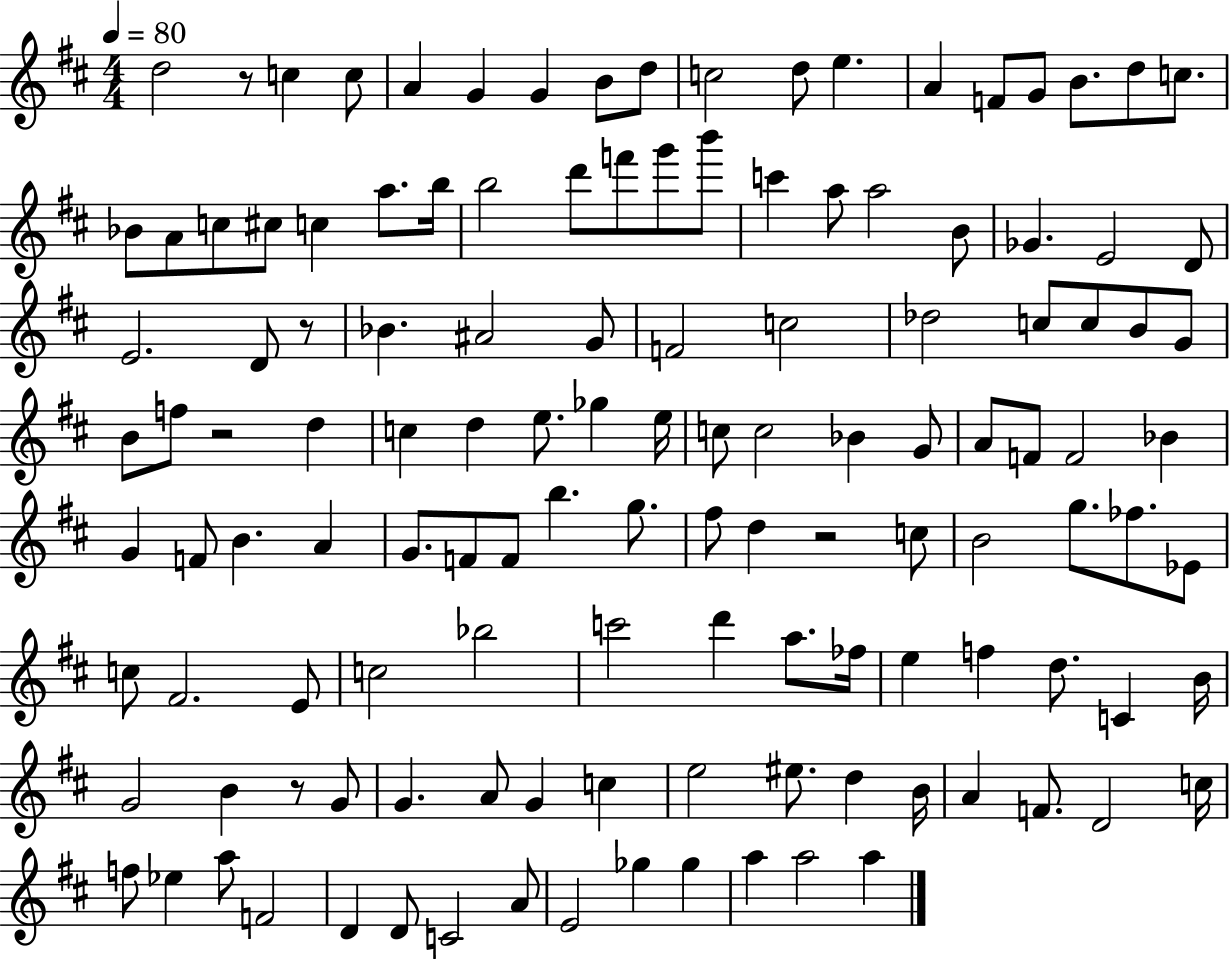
{
  \clef treble
  \numericTimeSignature
  \time 4/4
  \key d \major
  \tempo 4 = 80
  d''2 r8 c''4 c''8 | a'4 g'4 g'4 b'8 d''8 | c''2 d''8 e''4. | a'4 f'8 g'8 b'8. d''8 c''8. | \break bes'8 a'8 c''8 cis''8 c''4 a''8. b''16 | b''2 d'''8 f'''8 g'''8 b'''8 | c'''4 a''8 a''2 b'8 | ges'4. e'2 d'8 | \break e'2. d'8 r8 | bes'4. ais'2 g'8 | f'2 c''2 | des''2 c''8 c''8 b'8 g'8 | \break b'8 f''8 r2 d''4 | c''4 d''4 e''8. ges''4 e''16 | c''8 c''2 bes'4 g'8 | a'8 f'8 f'2 bes'4 | \break g'4 f'8 b'4. a'4 | g'8. f'8 f'8 b''4. g''8. | fis''8 d''4 r2 c''8 | b'2 g''8. fes''8. ees'8 | \break c''8 fis'2. e'8 | c''2 bes''2 | c'''2 d'''4 a''8. fes''16 | e''4 f''4 d''8. c'4 b'16 | \break g'2 b'4 r8 g'8 | g'4. a'8 g'4 c''4 | e''2 eis''8. d''4 b'16 | a'4 f'8. d'2 c''16 | \break f''8 ees''4 a''8 f'2 | d'4 d'8 c'2 a'8 | e'2 ges''4 ges''4 | a''4 a''2 a''4 | \break \bar "|."
}